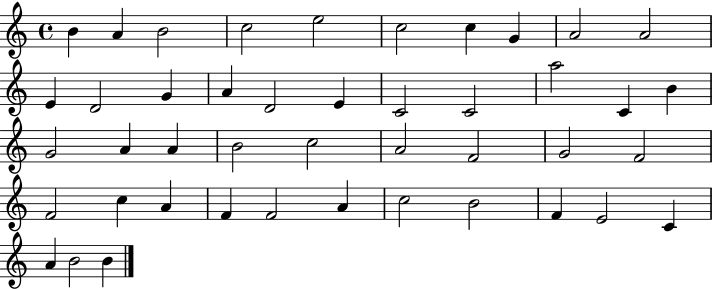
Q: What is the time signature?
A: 4/4